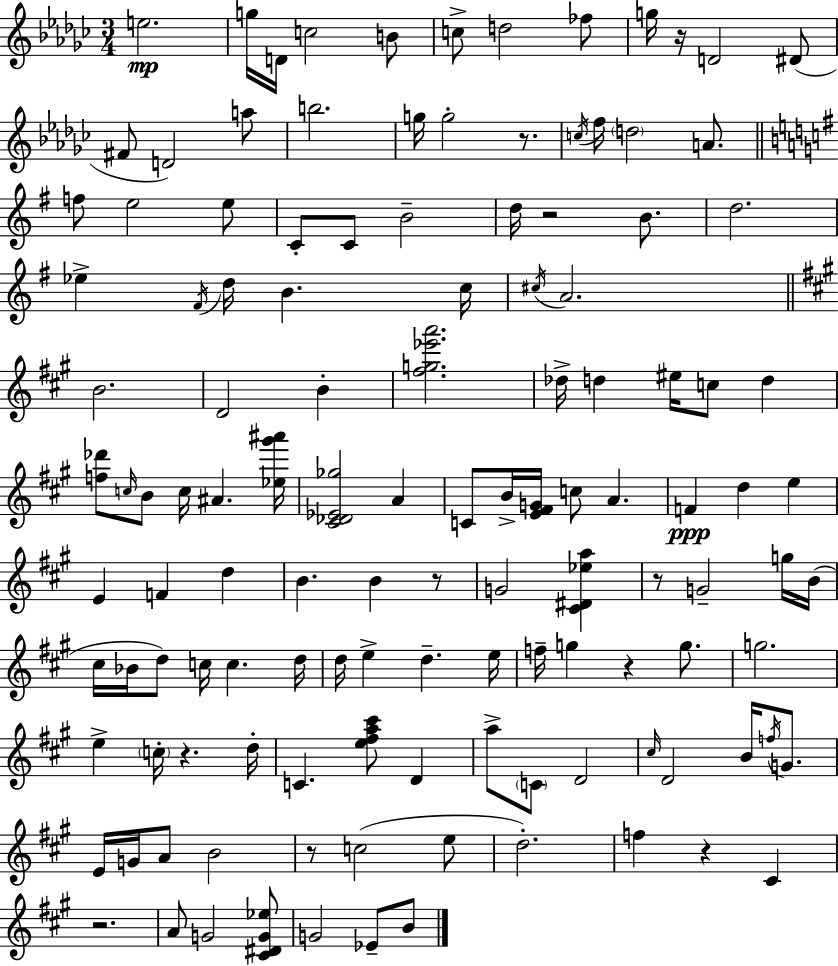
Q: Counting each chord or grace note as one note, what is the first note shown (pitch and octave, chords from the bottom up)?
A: E5